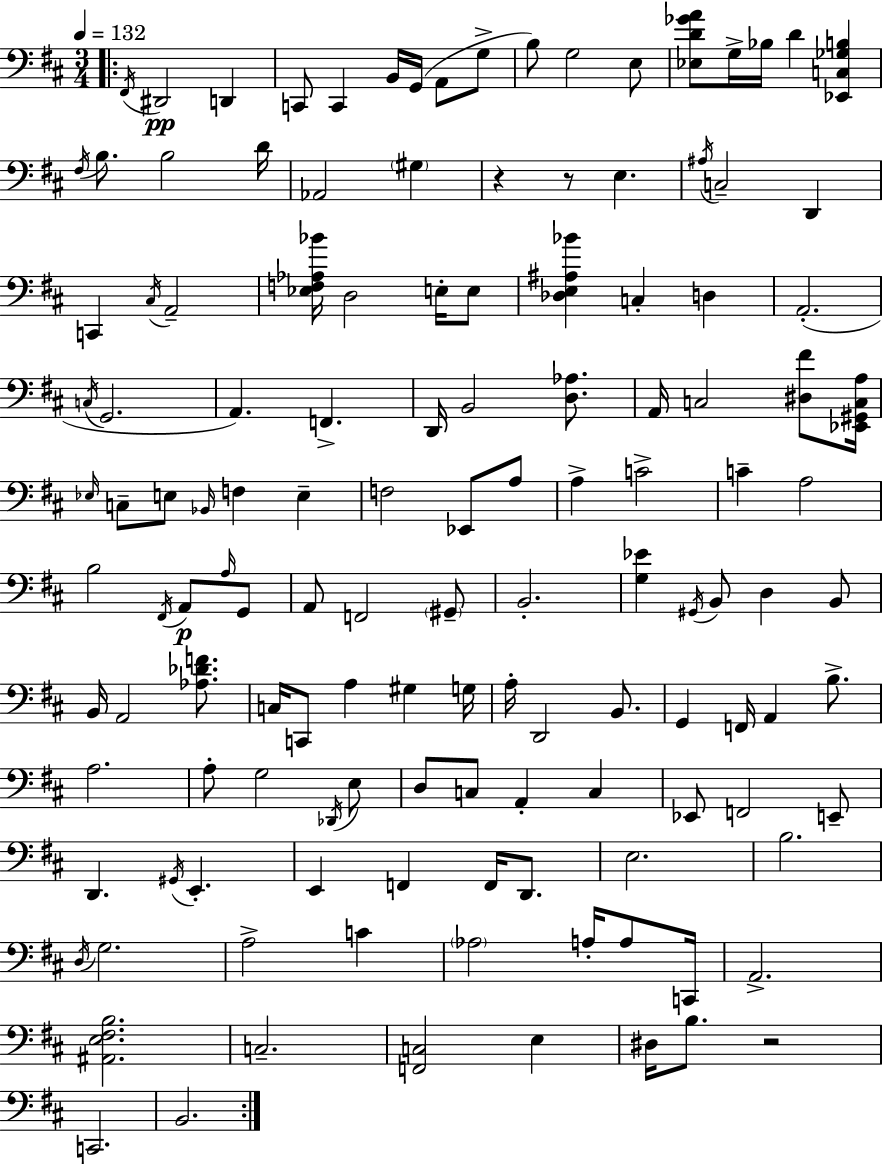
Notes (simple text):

{F#2/s} D#2/h D2/q C2/e C2/q B2/s G2/s A2/e G3/e B3/e G3/h E3/e [Eb3,D4,Gb4,A4]/e G3/s Bb3/s D4/q [Eb2,C3,Gb3,B3]/q {F#3/s} B3/e. B3/h D4/s Ab2/h G#3/q R/q R/e E3/q. {A#3/s} C3/h D2/q C2/q {C#3/s} A2/h [Eb3,F3,Ab3,Bb4]/s D3/h E3/s E3/e [Db3,E3,A#3,Bb4]/q C3/q D3/q A2/h. {C3/s} G2/h. A2/q. F2/q. D2/s B2/h [D3,Ab3]/e. A2/s C3/h [D#3,F#4]/e [Eb2,G#2,C3,A3]/s {Eb3/s} C3/e E3/e {Bb2/s} F3/q E3/q F3/h Eb2/e A3/e A3/q C4/h C4/q A3/h B3/h {F#2/s} A2/e {A3/s} G2/e A2/e F2/h G#2/e B2/h. [G3,Eb4]/q {G#2/s} B2/e D3/q B2/e B2/s A2/h [Ab3,Db4,F4]/e. C3/s C2/e A3/q G#3/q G3/s A3/s D2/h B2/e. G2/q F2/s A2/q B3/e. A3/h. A3/e G3/h {Db2/s} E3/e D3/e C3/e A2/q C3/q Eb2/e F2/h E2/e D2/q. {G#2/s} E2/q. E2/q F2/q F2/s D2/e. E3/h. B3/h. {D3/s} G3/h. A3/h C4/q Ab3/h A3/s A3/e C2/s A2/h. [A#2,E3,F#3,B3]/h. C3/h. [F2,C3]/h E3/q D#3/s B3/e. R/h C2/h. B2/h.